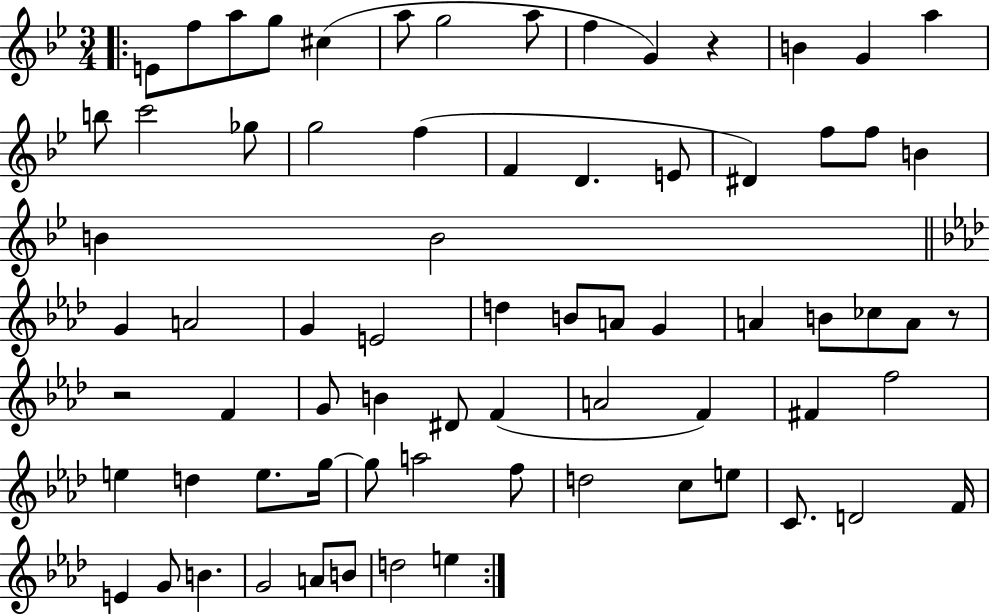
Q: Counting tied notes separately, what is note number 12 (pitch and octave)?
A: G4